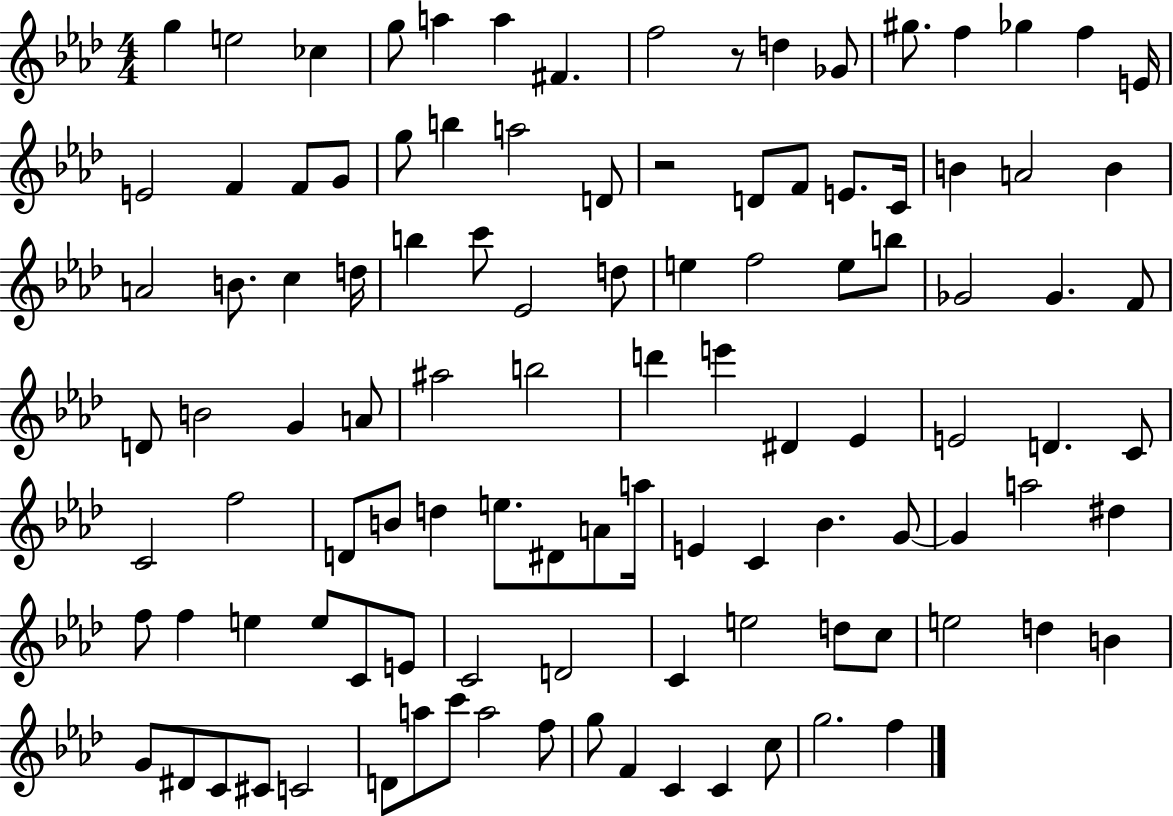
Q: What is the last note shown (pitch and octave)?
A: F5